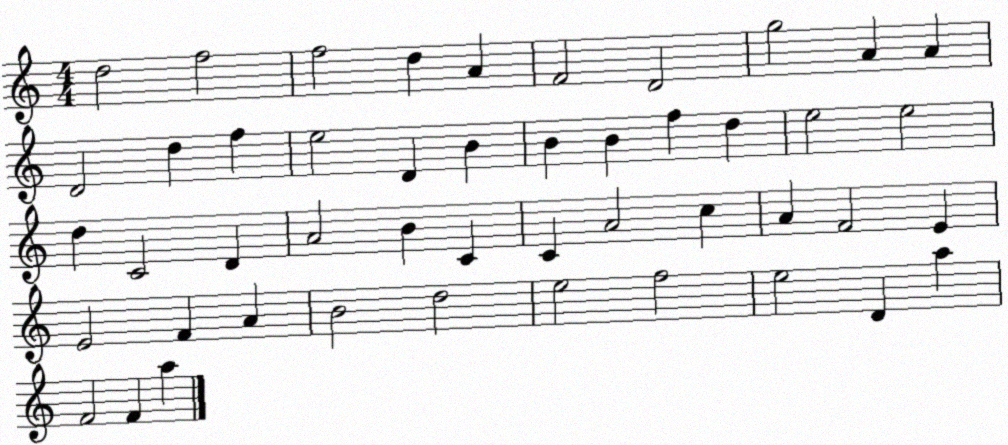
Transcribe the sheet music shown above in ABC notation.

X:1
T:
M:4/4
L:1/8
K:C
d4 f4 | f4 d2 A2 | F4 D4 | g4 A2 A2 |
D4 d2 f2 | e4 D2 B2 | B2 B2 f2 d2 | e4 e4 |
d2 C4 D2 | A4 B2 C2 | C2 A4 c2 | A2 F4 E2 |
E4 F2 A2 | B4 d4 | e4 f4 | e4 D2 a2 |
F4 F2 a2 |]